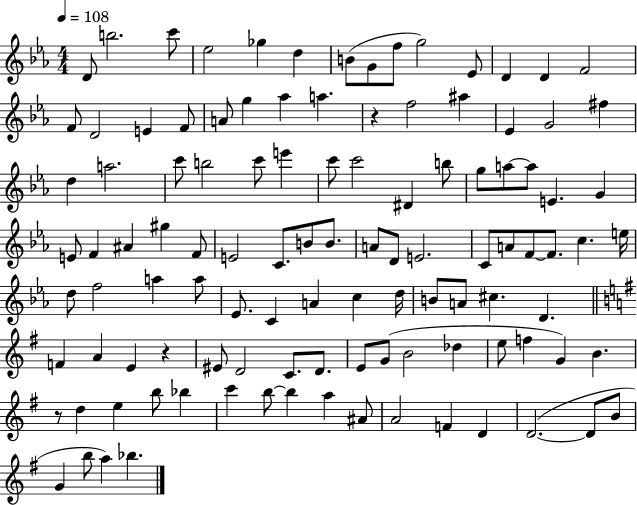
X:1
T:
M:4/4
L:1/8
Q:1/4=108
K:Eb
D =b6 c' | e4 _g2 d2 | (=B G f g4) E | D2 D2 F4 |
F D4 =E2 F | =A g2 _a2 =a3 | z2 f4 ^a2 | E2 G4 ^f2 |
d2 =a6 | c' =b4 c' =e'2 | c' c'4 ^D2 =b | g =a- =a =E3 G2 |
=E F2 ^A2 ^g2 F | =E4 C3/2 =B =B3/2 | =A D =E6 | C =A F- F3/2 c3 =e/2 |
d f4 =a2 =a | E3/2 C2 =A2 c2 d/2 | =B =A ^c3 D3 ||
K:Em
=F2 A2 E2 z2 | ^E D4 C3/2 D3/2 | E (G B4 _d2 | e =f2 G2) B3 |
z d2 e2 b _b2 | c'2 b- b2 a2 ^A | A4 =F2 D2 | (D6- D B |
G2 b a2) _b3 |]